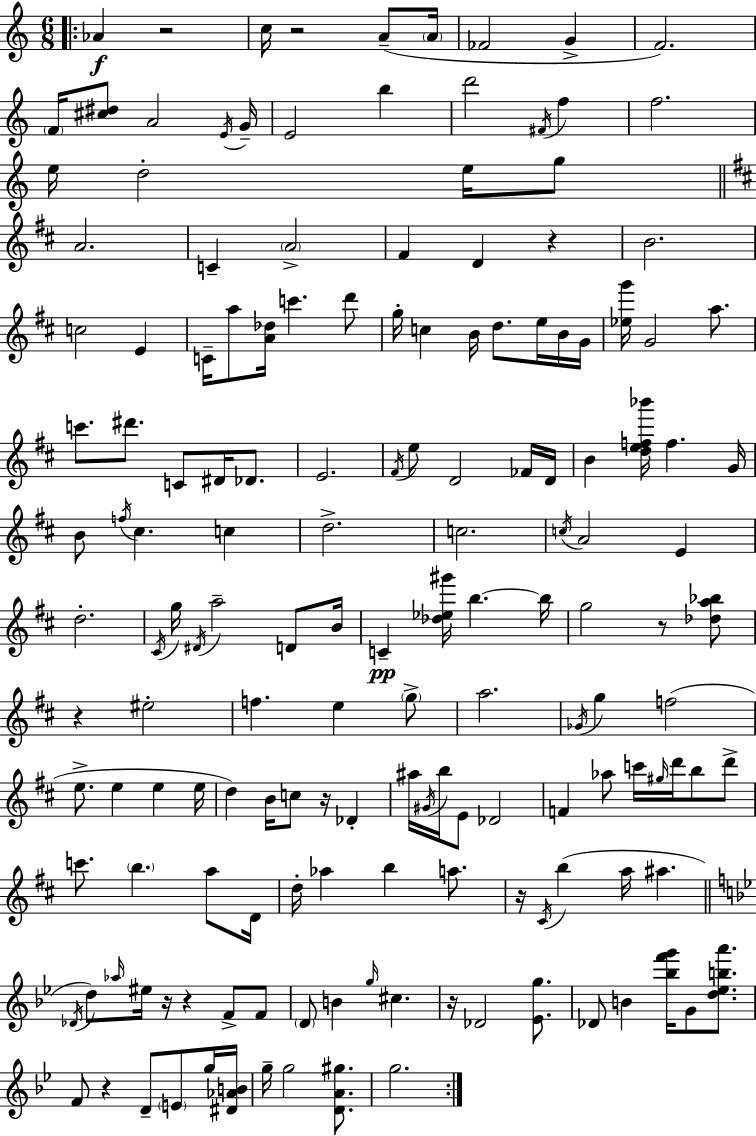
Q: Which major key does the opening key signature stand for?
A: C major